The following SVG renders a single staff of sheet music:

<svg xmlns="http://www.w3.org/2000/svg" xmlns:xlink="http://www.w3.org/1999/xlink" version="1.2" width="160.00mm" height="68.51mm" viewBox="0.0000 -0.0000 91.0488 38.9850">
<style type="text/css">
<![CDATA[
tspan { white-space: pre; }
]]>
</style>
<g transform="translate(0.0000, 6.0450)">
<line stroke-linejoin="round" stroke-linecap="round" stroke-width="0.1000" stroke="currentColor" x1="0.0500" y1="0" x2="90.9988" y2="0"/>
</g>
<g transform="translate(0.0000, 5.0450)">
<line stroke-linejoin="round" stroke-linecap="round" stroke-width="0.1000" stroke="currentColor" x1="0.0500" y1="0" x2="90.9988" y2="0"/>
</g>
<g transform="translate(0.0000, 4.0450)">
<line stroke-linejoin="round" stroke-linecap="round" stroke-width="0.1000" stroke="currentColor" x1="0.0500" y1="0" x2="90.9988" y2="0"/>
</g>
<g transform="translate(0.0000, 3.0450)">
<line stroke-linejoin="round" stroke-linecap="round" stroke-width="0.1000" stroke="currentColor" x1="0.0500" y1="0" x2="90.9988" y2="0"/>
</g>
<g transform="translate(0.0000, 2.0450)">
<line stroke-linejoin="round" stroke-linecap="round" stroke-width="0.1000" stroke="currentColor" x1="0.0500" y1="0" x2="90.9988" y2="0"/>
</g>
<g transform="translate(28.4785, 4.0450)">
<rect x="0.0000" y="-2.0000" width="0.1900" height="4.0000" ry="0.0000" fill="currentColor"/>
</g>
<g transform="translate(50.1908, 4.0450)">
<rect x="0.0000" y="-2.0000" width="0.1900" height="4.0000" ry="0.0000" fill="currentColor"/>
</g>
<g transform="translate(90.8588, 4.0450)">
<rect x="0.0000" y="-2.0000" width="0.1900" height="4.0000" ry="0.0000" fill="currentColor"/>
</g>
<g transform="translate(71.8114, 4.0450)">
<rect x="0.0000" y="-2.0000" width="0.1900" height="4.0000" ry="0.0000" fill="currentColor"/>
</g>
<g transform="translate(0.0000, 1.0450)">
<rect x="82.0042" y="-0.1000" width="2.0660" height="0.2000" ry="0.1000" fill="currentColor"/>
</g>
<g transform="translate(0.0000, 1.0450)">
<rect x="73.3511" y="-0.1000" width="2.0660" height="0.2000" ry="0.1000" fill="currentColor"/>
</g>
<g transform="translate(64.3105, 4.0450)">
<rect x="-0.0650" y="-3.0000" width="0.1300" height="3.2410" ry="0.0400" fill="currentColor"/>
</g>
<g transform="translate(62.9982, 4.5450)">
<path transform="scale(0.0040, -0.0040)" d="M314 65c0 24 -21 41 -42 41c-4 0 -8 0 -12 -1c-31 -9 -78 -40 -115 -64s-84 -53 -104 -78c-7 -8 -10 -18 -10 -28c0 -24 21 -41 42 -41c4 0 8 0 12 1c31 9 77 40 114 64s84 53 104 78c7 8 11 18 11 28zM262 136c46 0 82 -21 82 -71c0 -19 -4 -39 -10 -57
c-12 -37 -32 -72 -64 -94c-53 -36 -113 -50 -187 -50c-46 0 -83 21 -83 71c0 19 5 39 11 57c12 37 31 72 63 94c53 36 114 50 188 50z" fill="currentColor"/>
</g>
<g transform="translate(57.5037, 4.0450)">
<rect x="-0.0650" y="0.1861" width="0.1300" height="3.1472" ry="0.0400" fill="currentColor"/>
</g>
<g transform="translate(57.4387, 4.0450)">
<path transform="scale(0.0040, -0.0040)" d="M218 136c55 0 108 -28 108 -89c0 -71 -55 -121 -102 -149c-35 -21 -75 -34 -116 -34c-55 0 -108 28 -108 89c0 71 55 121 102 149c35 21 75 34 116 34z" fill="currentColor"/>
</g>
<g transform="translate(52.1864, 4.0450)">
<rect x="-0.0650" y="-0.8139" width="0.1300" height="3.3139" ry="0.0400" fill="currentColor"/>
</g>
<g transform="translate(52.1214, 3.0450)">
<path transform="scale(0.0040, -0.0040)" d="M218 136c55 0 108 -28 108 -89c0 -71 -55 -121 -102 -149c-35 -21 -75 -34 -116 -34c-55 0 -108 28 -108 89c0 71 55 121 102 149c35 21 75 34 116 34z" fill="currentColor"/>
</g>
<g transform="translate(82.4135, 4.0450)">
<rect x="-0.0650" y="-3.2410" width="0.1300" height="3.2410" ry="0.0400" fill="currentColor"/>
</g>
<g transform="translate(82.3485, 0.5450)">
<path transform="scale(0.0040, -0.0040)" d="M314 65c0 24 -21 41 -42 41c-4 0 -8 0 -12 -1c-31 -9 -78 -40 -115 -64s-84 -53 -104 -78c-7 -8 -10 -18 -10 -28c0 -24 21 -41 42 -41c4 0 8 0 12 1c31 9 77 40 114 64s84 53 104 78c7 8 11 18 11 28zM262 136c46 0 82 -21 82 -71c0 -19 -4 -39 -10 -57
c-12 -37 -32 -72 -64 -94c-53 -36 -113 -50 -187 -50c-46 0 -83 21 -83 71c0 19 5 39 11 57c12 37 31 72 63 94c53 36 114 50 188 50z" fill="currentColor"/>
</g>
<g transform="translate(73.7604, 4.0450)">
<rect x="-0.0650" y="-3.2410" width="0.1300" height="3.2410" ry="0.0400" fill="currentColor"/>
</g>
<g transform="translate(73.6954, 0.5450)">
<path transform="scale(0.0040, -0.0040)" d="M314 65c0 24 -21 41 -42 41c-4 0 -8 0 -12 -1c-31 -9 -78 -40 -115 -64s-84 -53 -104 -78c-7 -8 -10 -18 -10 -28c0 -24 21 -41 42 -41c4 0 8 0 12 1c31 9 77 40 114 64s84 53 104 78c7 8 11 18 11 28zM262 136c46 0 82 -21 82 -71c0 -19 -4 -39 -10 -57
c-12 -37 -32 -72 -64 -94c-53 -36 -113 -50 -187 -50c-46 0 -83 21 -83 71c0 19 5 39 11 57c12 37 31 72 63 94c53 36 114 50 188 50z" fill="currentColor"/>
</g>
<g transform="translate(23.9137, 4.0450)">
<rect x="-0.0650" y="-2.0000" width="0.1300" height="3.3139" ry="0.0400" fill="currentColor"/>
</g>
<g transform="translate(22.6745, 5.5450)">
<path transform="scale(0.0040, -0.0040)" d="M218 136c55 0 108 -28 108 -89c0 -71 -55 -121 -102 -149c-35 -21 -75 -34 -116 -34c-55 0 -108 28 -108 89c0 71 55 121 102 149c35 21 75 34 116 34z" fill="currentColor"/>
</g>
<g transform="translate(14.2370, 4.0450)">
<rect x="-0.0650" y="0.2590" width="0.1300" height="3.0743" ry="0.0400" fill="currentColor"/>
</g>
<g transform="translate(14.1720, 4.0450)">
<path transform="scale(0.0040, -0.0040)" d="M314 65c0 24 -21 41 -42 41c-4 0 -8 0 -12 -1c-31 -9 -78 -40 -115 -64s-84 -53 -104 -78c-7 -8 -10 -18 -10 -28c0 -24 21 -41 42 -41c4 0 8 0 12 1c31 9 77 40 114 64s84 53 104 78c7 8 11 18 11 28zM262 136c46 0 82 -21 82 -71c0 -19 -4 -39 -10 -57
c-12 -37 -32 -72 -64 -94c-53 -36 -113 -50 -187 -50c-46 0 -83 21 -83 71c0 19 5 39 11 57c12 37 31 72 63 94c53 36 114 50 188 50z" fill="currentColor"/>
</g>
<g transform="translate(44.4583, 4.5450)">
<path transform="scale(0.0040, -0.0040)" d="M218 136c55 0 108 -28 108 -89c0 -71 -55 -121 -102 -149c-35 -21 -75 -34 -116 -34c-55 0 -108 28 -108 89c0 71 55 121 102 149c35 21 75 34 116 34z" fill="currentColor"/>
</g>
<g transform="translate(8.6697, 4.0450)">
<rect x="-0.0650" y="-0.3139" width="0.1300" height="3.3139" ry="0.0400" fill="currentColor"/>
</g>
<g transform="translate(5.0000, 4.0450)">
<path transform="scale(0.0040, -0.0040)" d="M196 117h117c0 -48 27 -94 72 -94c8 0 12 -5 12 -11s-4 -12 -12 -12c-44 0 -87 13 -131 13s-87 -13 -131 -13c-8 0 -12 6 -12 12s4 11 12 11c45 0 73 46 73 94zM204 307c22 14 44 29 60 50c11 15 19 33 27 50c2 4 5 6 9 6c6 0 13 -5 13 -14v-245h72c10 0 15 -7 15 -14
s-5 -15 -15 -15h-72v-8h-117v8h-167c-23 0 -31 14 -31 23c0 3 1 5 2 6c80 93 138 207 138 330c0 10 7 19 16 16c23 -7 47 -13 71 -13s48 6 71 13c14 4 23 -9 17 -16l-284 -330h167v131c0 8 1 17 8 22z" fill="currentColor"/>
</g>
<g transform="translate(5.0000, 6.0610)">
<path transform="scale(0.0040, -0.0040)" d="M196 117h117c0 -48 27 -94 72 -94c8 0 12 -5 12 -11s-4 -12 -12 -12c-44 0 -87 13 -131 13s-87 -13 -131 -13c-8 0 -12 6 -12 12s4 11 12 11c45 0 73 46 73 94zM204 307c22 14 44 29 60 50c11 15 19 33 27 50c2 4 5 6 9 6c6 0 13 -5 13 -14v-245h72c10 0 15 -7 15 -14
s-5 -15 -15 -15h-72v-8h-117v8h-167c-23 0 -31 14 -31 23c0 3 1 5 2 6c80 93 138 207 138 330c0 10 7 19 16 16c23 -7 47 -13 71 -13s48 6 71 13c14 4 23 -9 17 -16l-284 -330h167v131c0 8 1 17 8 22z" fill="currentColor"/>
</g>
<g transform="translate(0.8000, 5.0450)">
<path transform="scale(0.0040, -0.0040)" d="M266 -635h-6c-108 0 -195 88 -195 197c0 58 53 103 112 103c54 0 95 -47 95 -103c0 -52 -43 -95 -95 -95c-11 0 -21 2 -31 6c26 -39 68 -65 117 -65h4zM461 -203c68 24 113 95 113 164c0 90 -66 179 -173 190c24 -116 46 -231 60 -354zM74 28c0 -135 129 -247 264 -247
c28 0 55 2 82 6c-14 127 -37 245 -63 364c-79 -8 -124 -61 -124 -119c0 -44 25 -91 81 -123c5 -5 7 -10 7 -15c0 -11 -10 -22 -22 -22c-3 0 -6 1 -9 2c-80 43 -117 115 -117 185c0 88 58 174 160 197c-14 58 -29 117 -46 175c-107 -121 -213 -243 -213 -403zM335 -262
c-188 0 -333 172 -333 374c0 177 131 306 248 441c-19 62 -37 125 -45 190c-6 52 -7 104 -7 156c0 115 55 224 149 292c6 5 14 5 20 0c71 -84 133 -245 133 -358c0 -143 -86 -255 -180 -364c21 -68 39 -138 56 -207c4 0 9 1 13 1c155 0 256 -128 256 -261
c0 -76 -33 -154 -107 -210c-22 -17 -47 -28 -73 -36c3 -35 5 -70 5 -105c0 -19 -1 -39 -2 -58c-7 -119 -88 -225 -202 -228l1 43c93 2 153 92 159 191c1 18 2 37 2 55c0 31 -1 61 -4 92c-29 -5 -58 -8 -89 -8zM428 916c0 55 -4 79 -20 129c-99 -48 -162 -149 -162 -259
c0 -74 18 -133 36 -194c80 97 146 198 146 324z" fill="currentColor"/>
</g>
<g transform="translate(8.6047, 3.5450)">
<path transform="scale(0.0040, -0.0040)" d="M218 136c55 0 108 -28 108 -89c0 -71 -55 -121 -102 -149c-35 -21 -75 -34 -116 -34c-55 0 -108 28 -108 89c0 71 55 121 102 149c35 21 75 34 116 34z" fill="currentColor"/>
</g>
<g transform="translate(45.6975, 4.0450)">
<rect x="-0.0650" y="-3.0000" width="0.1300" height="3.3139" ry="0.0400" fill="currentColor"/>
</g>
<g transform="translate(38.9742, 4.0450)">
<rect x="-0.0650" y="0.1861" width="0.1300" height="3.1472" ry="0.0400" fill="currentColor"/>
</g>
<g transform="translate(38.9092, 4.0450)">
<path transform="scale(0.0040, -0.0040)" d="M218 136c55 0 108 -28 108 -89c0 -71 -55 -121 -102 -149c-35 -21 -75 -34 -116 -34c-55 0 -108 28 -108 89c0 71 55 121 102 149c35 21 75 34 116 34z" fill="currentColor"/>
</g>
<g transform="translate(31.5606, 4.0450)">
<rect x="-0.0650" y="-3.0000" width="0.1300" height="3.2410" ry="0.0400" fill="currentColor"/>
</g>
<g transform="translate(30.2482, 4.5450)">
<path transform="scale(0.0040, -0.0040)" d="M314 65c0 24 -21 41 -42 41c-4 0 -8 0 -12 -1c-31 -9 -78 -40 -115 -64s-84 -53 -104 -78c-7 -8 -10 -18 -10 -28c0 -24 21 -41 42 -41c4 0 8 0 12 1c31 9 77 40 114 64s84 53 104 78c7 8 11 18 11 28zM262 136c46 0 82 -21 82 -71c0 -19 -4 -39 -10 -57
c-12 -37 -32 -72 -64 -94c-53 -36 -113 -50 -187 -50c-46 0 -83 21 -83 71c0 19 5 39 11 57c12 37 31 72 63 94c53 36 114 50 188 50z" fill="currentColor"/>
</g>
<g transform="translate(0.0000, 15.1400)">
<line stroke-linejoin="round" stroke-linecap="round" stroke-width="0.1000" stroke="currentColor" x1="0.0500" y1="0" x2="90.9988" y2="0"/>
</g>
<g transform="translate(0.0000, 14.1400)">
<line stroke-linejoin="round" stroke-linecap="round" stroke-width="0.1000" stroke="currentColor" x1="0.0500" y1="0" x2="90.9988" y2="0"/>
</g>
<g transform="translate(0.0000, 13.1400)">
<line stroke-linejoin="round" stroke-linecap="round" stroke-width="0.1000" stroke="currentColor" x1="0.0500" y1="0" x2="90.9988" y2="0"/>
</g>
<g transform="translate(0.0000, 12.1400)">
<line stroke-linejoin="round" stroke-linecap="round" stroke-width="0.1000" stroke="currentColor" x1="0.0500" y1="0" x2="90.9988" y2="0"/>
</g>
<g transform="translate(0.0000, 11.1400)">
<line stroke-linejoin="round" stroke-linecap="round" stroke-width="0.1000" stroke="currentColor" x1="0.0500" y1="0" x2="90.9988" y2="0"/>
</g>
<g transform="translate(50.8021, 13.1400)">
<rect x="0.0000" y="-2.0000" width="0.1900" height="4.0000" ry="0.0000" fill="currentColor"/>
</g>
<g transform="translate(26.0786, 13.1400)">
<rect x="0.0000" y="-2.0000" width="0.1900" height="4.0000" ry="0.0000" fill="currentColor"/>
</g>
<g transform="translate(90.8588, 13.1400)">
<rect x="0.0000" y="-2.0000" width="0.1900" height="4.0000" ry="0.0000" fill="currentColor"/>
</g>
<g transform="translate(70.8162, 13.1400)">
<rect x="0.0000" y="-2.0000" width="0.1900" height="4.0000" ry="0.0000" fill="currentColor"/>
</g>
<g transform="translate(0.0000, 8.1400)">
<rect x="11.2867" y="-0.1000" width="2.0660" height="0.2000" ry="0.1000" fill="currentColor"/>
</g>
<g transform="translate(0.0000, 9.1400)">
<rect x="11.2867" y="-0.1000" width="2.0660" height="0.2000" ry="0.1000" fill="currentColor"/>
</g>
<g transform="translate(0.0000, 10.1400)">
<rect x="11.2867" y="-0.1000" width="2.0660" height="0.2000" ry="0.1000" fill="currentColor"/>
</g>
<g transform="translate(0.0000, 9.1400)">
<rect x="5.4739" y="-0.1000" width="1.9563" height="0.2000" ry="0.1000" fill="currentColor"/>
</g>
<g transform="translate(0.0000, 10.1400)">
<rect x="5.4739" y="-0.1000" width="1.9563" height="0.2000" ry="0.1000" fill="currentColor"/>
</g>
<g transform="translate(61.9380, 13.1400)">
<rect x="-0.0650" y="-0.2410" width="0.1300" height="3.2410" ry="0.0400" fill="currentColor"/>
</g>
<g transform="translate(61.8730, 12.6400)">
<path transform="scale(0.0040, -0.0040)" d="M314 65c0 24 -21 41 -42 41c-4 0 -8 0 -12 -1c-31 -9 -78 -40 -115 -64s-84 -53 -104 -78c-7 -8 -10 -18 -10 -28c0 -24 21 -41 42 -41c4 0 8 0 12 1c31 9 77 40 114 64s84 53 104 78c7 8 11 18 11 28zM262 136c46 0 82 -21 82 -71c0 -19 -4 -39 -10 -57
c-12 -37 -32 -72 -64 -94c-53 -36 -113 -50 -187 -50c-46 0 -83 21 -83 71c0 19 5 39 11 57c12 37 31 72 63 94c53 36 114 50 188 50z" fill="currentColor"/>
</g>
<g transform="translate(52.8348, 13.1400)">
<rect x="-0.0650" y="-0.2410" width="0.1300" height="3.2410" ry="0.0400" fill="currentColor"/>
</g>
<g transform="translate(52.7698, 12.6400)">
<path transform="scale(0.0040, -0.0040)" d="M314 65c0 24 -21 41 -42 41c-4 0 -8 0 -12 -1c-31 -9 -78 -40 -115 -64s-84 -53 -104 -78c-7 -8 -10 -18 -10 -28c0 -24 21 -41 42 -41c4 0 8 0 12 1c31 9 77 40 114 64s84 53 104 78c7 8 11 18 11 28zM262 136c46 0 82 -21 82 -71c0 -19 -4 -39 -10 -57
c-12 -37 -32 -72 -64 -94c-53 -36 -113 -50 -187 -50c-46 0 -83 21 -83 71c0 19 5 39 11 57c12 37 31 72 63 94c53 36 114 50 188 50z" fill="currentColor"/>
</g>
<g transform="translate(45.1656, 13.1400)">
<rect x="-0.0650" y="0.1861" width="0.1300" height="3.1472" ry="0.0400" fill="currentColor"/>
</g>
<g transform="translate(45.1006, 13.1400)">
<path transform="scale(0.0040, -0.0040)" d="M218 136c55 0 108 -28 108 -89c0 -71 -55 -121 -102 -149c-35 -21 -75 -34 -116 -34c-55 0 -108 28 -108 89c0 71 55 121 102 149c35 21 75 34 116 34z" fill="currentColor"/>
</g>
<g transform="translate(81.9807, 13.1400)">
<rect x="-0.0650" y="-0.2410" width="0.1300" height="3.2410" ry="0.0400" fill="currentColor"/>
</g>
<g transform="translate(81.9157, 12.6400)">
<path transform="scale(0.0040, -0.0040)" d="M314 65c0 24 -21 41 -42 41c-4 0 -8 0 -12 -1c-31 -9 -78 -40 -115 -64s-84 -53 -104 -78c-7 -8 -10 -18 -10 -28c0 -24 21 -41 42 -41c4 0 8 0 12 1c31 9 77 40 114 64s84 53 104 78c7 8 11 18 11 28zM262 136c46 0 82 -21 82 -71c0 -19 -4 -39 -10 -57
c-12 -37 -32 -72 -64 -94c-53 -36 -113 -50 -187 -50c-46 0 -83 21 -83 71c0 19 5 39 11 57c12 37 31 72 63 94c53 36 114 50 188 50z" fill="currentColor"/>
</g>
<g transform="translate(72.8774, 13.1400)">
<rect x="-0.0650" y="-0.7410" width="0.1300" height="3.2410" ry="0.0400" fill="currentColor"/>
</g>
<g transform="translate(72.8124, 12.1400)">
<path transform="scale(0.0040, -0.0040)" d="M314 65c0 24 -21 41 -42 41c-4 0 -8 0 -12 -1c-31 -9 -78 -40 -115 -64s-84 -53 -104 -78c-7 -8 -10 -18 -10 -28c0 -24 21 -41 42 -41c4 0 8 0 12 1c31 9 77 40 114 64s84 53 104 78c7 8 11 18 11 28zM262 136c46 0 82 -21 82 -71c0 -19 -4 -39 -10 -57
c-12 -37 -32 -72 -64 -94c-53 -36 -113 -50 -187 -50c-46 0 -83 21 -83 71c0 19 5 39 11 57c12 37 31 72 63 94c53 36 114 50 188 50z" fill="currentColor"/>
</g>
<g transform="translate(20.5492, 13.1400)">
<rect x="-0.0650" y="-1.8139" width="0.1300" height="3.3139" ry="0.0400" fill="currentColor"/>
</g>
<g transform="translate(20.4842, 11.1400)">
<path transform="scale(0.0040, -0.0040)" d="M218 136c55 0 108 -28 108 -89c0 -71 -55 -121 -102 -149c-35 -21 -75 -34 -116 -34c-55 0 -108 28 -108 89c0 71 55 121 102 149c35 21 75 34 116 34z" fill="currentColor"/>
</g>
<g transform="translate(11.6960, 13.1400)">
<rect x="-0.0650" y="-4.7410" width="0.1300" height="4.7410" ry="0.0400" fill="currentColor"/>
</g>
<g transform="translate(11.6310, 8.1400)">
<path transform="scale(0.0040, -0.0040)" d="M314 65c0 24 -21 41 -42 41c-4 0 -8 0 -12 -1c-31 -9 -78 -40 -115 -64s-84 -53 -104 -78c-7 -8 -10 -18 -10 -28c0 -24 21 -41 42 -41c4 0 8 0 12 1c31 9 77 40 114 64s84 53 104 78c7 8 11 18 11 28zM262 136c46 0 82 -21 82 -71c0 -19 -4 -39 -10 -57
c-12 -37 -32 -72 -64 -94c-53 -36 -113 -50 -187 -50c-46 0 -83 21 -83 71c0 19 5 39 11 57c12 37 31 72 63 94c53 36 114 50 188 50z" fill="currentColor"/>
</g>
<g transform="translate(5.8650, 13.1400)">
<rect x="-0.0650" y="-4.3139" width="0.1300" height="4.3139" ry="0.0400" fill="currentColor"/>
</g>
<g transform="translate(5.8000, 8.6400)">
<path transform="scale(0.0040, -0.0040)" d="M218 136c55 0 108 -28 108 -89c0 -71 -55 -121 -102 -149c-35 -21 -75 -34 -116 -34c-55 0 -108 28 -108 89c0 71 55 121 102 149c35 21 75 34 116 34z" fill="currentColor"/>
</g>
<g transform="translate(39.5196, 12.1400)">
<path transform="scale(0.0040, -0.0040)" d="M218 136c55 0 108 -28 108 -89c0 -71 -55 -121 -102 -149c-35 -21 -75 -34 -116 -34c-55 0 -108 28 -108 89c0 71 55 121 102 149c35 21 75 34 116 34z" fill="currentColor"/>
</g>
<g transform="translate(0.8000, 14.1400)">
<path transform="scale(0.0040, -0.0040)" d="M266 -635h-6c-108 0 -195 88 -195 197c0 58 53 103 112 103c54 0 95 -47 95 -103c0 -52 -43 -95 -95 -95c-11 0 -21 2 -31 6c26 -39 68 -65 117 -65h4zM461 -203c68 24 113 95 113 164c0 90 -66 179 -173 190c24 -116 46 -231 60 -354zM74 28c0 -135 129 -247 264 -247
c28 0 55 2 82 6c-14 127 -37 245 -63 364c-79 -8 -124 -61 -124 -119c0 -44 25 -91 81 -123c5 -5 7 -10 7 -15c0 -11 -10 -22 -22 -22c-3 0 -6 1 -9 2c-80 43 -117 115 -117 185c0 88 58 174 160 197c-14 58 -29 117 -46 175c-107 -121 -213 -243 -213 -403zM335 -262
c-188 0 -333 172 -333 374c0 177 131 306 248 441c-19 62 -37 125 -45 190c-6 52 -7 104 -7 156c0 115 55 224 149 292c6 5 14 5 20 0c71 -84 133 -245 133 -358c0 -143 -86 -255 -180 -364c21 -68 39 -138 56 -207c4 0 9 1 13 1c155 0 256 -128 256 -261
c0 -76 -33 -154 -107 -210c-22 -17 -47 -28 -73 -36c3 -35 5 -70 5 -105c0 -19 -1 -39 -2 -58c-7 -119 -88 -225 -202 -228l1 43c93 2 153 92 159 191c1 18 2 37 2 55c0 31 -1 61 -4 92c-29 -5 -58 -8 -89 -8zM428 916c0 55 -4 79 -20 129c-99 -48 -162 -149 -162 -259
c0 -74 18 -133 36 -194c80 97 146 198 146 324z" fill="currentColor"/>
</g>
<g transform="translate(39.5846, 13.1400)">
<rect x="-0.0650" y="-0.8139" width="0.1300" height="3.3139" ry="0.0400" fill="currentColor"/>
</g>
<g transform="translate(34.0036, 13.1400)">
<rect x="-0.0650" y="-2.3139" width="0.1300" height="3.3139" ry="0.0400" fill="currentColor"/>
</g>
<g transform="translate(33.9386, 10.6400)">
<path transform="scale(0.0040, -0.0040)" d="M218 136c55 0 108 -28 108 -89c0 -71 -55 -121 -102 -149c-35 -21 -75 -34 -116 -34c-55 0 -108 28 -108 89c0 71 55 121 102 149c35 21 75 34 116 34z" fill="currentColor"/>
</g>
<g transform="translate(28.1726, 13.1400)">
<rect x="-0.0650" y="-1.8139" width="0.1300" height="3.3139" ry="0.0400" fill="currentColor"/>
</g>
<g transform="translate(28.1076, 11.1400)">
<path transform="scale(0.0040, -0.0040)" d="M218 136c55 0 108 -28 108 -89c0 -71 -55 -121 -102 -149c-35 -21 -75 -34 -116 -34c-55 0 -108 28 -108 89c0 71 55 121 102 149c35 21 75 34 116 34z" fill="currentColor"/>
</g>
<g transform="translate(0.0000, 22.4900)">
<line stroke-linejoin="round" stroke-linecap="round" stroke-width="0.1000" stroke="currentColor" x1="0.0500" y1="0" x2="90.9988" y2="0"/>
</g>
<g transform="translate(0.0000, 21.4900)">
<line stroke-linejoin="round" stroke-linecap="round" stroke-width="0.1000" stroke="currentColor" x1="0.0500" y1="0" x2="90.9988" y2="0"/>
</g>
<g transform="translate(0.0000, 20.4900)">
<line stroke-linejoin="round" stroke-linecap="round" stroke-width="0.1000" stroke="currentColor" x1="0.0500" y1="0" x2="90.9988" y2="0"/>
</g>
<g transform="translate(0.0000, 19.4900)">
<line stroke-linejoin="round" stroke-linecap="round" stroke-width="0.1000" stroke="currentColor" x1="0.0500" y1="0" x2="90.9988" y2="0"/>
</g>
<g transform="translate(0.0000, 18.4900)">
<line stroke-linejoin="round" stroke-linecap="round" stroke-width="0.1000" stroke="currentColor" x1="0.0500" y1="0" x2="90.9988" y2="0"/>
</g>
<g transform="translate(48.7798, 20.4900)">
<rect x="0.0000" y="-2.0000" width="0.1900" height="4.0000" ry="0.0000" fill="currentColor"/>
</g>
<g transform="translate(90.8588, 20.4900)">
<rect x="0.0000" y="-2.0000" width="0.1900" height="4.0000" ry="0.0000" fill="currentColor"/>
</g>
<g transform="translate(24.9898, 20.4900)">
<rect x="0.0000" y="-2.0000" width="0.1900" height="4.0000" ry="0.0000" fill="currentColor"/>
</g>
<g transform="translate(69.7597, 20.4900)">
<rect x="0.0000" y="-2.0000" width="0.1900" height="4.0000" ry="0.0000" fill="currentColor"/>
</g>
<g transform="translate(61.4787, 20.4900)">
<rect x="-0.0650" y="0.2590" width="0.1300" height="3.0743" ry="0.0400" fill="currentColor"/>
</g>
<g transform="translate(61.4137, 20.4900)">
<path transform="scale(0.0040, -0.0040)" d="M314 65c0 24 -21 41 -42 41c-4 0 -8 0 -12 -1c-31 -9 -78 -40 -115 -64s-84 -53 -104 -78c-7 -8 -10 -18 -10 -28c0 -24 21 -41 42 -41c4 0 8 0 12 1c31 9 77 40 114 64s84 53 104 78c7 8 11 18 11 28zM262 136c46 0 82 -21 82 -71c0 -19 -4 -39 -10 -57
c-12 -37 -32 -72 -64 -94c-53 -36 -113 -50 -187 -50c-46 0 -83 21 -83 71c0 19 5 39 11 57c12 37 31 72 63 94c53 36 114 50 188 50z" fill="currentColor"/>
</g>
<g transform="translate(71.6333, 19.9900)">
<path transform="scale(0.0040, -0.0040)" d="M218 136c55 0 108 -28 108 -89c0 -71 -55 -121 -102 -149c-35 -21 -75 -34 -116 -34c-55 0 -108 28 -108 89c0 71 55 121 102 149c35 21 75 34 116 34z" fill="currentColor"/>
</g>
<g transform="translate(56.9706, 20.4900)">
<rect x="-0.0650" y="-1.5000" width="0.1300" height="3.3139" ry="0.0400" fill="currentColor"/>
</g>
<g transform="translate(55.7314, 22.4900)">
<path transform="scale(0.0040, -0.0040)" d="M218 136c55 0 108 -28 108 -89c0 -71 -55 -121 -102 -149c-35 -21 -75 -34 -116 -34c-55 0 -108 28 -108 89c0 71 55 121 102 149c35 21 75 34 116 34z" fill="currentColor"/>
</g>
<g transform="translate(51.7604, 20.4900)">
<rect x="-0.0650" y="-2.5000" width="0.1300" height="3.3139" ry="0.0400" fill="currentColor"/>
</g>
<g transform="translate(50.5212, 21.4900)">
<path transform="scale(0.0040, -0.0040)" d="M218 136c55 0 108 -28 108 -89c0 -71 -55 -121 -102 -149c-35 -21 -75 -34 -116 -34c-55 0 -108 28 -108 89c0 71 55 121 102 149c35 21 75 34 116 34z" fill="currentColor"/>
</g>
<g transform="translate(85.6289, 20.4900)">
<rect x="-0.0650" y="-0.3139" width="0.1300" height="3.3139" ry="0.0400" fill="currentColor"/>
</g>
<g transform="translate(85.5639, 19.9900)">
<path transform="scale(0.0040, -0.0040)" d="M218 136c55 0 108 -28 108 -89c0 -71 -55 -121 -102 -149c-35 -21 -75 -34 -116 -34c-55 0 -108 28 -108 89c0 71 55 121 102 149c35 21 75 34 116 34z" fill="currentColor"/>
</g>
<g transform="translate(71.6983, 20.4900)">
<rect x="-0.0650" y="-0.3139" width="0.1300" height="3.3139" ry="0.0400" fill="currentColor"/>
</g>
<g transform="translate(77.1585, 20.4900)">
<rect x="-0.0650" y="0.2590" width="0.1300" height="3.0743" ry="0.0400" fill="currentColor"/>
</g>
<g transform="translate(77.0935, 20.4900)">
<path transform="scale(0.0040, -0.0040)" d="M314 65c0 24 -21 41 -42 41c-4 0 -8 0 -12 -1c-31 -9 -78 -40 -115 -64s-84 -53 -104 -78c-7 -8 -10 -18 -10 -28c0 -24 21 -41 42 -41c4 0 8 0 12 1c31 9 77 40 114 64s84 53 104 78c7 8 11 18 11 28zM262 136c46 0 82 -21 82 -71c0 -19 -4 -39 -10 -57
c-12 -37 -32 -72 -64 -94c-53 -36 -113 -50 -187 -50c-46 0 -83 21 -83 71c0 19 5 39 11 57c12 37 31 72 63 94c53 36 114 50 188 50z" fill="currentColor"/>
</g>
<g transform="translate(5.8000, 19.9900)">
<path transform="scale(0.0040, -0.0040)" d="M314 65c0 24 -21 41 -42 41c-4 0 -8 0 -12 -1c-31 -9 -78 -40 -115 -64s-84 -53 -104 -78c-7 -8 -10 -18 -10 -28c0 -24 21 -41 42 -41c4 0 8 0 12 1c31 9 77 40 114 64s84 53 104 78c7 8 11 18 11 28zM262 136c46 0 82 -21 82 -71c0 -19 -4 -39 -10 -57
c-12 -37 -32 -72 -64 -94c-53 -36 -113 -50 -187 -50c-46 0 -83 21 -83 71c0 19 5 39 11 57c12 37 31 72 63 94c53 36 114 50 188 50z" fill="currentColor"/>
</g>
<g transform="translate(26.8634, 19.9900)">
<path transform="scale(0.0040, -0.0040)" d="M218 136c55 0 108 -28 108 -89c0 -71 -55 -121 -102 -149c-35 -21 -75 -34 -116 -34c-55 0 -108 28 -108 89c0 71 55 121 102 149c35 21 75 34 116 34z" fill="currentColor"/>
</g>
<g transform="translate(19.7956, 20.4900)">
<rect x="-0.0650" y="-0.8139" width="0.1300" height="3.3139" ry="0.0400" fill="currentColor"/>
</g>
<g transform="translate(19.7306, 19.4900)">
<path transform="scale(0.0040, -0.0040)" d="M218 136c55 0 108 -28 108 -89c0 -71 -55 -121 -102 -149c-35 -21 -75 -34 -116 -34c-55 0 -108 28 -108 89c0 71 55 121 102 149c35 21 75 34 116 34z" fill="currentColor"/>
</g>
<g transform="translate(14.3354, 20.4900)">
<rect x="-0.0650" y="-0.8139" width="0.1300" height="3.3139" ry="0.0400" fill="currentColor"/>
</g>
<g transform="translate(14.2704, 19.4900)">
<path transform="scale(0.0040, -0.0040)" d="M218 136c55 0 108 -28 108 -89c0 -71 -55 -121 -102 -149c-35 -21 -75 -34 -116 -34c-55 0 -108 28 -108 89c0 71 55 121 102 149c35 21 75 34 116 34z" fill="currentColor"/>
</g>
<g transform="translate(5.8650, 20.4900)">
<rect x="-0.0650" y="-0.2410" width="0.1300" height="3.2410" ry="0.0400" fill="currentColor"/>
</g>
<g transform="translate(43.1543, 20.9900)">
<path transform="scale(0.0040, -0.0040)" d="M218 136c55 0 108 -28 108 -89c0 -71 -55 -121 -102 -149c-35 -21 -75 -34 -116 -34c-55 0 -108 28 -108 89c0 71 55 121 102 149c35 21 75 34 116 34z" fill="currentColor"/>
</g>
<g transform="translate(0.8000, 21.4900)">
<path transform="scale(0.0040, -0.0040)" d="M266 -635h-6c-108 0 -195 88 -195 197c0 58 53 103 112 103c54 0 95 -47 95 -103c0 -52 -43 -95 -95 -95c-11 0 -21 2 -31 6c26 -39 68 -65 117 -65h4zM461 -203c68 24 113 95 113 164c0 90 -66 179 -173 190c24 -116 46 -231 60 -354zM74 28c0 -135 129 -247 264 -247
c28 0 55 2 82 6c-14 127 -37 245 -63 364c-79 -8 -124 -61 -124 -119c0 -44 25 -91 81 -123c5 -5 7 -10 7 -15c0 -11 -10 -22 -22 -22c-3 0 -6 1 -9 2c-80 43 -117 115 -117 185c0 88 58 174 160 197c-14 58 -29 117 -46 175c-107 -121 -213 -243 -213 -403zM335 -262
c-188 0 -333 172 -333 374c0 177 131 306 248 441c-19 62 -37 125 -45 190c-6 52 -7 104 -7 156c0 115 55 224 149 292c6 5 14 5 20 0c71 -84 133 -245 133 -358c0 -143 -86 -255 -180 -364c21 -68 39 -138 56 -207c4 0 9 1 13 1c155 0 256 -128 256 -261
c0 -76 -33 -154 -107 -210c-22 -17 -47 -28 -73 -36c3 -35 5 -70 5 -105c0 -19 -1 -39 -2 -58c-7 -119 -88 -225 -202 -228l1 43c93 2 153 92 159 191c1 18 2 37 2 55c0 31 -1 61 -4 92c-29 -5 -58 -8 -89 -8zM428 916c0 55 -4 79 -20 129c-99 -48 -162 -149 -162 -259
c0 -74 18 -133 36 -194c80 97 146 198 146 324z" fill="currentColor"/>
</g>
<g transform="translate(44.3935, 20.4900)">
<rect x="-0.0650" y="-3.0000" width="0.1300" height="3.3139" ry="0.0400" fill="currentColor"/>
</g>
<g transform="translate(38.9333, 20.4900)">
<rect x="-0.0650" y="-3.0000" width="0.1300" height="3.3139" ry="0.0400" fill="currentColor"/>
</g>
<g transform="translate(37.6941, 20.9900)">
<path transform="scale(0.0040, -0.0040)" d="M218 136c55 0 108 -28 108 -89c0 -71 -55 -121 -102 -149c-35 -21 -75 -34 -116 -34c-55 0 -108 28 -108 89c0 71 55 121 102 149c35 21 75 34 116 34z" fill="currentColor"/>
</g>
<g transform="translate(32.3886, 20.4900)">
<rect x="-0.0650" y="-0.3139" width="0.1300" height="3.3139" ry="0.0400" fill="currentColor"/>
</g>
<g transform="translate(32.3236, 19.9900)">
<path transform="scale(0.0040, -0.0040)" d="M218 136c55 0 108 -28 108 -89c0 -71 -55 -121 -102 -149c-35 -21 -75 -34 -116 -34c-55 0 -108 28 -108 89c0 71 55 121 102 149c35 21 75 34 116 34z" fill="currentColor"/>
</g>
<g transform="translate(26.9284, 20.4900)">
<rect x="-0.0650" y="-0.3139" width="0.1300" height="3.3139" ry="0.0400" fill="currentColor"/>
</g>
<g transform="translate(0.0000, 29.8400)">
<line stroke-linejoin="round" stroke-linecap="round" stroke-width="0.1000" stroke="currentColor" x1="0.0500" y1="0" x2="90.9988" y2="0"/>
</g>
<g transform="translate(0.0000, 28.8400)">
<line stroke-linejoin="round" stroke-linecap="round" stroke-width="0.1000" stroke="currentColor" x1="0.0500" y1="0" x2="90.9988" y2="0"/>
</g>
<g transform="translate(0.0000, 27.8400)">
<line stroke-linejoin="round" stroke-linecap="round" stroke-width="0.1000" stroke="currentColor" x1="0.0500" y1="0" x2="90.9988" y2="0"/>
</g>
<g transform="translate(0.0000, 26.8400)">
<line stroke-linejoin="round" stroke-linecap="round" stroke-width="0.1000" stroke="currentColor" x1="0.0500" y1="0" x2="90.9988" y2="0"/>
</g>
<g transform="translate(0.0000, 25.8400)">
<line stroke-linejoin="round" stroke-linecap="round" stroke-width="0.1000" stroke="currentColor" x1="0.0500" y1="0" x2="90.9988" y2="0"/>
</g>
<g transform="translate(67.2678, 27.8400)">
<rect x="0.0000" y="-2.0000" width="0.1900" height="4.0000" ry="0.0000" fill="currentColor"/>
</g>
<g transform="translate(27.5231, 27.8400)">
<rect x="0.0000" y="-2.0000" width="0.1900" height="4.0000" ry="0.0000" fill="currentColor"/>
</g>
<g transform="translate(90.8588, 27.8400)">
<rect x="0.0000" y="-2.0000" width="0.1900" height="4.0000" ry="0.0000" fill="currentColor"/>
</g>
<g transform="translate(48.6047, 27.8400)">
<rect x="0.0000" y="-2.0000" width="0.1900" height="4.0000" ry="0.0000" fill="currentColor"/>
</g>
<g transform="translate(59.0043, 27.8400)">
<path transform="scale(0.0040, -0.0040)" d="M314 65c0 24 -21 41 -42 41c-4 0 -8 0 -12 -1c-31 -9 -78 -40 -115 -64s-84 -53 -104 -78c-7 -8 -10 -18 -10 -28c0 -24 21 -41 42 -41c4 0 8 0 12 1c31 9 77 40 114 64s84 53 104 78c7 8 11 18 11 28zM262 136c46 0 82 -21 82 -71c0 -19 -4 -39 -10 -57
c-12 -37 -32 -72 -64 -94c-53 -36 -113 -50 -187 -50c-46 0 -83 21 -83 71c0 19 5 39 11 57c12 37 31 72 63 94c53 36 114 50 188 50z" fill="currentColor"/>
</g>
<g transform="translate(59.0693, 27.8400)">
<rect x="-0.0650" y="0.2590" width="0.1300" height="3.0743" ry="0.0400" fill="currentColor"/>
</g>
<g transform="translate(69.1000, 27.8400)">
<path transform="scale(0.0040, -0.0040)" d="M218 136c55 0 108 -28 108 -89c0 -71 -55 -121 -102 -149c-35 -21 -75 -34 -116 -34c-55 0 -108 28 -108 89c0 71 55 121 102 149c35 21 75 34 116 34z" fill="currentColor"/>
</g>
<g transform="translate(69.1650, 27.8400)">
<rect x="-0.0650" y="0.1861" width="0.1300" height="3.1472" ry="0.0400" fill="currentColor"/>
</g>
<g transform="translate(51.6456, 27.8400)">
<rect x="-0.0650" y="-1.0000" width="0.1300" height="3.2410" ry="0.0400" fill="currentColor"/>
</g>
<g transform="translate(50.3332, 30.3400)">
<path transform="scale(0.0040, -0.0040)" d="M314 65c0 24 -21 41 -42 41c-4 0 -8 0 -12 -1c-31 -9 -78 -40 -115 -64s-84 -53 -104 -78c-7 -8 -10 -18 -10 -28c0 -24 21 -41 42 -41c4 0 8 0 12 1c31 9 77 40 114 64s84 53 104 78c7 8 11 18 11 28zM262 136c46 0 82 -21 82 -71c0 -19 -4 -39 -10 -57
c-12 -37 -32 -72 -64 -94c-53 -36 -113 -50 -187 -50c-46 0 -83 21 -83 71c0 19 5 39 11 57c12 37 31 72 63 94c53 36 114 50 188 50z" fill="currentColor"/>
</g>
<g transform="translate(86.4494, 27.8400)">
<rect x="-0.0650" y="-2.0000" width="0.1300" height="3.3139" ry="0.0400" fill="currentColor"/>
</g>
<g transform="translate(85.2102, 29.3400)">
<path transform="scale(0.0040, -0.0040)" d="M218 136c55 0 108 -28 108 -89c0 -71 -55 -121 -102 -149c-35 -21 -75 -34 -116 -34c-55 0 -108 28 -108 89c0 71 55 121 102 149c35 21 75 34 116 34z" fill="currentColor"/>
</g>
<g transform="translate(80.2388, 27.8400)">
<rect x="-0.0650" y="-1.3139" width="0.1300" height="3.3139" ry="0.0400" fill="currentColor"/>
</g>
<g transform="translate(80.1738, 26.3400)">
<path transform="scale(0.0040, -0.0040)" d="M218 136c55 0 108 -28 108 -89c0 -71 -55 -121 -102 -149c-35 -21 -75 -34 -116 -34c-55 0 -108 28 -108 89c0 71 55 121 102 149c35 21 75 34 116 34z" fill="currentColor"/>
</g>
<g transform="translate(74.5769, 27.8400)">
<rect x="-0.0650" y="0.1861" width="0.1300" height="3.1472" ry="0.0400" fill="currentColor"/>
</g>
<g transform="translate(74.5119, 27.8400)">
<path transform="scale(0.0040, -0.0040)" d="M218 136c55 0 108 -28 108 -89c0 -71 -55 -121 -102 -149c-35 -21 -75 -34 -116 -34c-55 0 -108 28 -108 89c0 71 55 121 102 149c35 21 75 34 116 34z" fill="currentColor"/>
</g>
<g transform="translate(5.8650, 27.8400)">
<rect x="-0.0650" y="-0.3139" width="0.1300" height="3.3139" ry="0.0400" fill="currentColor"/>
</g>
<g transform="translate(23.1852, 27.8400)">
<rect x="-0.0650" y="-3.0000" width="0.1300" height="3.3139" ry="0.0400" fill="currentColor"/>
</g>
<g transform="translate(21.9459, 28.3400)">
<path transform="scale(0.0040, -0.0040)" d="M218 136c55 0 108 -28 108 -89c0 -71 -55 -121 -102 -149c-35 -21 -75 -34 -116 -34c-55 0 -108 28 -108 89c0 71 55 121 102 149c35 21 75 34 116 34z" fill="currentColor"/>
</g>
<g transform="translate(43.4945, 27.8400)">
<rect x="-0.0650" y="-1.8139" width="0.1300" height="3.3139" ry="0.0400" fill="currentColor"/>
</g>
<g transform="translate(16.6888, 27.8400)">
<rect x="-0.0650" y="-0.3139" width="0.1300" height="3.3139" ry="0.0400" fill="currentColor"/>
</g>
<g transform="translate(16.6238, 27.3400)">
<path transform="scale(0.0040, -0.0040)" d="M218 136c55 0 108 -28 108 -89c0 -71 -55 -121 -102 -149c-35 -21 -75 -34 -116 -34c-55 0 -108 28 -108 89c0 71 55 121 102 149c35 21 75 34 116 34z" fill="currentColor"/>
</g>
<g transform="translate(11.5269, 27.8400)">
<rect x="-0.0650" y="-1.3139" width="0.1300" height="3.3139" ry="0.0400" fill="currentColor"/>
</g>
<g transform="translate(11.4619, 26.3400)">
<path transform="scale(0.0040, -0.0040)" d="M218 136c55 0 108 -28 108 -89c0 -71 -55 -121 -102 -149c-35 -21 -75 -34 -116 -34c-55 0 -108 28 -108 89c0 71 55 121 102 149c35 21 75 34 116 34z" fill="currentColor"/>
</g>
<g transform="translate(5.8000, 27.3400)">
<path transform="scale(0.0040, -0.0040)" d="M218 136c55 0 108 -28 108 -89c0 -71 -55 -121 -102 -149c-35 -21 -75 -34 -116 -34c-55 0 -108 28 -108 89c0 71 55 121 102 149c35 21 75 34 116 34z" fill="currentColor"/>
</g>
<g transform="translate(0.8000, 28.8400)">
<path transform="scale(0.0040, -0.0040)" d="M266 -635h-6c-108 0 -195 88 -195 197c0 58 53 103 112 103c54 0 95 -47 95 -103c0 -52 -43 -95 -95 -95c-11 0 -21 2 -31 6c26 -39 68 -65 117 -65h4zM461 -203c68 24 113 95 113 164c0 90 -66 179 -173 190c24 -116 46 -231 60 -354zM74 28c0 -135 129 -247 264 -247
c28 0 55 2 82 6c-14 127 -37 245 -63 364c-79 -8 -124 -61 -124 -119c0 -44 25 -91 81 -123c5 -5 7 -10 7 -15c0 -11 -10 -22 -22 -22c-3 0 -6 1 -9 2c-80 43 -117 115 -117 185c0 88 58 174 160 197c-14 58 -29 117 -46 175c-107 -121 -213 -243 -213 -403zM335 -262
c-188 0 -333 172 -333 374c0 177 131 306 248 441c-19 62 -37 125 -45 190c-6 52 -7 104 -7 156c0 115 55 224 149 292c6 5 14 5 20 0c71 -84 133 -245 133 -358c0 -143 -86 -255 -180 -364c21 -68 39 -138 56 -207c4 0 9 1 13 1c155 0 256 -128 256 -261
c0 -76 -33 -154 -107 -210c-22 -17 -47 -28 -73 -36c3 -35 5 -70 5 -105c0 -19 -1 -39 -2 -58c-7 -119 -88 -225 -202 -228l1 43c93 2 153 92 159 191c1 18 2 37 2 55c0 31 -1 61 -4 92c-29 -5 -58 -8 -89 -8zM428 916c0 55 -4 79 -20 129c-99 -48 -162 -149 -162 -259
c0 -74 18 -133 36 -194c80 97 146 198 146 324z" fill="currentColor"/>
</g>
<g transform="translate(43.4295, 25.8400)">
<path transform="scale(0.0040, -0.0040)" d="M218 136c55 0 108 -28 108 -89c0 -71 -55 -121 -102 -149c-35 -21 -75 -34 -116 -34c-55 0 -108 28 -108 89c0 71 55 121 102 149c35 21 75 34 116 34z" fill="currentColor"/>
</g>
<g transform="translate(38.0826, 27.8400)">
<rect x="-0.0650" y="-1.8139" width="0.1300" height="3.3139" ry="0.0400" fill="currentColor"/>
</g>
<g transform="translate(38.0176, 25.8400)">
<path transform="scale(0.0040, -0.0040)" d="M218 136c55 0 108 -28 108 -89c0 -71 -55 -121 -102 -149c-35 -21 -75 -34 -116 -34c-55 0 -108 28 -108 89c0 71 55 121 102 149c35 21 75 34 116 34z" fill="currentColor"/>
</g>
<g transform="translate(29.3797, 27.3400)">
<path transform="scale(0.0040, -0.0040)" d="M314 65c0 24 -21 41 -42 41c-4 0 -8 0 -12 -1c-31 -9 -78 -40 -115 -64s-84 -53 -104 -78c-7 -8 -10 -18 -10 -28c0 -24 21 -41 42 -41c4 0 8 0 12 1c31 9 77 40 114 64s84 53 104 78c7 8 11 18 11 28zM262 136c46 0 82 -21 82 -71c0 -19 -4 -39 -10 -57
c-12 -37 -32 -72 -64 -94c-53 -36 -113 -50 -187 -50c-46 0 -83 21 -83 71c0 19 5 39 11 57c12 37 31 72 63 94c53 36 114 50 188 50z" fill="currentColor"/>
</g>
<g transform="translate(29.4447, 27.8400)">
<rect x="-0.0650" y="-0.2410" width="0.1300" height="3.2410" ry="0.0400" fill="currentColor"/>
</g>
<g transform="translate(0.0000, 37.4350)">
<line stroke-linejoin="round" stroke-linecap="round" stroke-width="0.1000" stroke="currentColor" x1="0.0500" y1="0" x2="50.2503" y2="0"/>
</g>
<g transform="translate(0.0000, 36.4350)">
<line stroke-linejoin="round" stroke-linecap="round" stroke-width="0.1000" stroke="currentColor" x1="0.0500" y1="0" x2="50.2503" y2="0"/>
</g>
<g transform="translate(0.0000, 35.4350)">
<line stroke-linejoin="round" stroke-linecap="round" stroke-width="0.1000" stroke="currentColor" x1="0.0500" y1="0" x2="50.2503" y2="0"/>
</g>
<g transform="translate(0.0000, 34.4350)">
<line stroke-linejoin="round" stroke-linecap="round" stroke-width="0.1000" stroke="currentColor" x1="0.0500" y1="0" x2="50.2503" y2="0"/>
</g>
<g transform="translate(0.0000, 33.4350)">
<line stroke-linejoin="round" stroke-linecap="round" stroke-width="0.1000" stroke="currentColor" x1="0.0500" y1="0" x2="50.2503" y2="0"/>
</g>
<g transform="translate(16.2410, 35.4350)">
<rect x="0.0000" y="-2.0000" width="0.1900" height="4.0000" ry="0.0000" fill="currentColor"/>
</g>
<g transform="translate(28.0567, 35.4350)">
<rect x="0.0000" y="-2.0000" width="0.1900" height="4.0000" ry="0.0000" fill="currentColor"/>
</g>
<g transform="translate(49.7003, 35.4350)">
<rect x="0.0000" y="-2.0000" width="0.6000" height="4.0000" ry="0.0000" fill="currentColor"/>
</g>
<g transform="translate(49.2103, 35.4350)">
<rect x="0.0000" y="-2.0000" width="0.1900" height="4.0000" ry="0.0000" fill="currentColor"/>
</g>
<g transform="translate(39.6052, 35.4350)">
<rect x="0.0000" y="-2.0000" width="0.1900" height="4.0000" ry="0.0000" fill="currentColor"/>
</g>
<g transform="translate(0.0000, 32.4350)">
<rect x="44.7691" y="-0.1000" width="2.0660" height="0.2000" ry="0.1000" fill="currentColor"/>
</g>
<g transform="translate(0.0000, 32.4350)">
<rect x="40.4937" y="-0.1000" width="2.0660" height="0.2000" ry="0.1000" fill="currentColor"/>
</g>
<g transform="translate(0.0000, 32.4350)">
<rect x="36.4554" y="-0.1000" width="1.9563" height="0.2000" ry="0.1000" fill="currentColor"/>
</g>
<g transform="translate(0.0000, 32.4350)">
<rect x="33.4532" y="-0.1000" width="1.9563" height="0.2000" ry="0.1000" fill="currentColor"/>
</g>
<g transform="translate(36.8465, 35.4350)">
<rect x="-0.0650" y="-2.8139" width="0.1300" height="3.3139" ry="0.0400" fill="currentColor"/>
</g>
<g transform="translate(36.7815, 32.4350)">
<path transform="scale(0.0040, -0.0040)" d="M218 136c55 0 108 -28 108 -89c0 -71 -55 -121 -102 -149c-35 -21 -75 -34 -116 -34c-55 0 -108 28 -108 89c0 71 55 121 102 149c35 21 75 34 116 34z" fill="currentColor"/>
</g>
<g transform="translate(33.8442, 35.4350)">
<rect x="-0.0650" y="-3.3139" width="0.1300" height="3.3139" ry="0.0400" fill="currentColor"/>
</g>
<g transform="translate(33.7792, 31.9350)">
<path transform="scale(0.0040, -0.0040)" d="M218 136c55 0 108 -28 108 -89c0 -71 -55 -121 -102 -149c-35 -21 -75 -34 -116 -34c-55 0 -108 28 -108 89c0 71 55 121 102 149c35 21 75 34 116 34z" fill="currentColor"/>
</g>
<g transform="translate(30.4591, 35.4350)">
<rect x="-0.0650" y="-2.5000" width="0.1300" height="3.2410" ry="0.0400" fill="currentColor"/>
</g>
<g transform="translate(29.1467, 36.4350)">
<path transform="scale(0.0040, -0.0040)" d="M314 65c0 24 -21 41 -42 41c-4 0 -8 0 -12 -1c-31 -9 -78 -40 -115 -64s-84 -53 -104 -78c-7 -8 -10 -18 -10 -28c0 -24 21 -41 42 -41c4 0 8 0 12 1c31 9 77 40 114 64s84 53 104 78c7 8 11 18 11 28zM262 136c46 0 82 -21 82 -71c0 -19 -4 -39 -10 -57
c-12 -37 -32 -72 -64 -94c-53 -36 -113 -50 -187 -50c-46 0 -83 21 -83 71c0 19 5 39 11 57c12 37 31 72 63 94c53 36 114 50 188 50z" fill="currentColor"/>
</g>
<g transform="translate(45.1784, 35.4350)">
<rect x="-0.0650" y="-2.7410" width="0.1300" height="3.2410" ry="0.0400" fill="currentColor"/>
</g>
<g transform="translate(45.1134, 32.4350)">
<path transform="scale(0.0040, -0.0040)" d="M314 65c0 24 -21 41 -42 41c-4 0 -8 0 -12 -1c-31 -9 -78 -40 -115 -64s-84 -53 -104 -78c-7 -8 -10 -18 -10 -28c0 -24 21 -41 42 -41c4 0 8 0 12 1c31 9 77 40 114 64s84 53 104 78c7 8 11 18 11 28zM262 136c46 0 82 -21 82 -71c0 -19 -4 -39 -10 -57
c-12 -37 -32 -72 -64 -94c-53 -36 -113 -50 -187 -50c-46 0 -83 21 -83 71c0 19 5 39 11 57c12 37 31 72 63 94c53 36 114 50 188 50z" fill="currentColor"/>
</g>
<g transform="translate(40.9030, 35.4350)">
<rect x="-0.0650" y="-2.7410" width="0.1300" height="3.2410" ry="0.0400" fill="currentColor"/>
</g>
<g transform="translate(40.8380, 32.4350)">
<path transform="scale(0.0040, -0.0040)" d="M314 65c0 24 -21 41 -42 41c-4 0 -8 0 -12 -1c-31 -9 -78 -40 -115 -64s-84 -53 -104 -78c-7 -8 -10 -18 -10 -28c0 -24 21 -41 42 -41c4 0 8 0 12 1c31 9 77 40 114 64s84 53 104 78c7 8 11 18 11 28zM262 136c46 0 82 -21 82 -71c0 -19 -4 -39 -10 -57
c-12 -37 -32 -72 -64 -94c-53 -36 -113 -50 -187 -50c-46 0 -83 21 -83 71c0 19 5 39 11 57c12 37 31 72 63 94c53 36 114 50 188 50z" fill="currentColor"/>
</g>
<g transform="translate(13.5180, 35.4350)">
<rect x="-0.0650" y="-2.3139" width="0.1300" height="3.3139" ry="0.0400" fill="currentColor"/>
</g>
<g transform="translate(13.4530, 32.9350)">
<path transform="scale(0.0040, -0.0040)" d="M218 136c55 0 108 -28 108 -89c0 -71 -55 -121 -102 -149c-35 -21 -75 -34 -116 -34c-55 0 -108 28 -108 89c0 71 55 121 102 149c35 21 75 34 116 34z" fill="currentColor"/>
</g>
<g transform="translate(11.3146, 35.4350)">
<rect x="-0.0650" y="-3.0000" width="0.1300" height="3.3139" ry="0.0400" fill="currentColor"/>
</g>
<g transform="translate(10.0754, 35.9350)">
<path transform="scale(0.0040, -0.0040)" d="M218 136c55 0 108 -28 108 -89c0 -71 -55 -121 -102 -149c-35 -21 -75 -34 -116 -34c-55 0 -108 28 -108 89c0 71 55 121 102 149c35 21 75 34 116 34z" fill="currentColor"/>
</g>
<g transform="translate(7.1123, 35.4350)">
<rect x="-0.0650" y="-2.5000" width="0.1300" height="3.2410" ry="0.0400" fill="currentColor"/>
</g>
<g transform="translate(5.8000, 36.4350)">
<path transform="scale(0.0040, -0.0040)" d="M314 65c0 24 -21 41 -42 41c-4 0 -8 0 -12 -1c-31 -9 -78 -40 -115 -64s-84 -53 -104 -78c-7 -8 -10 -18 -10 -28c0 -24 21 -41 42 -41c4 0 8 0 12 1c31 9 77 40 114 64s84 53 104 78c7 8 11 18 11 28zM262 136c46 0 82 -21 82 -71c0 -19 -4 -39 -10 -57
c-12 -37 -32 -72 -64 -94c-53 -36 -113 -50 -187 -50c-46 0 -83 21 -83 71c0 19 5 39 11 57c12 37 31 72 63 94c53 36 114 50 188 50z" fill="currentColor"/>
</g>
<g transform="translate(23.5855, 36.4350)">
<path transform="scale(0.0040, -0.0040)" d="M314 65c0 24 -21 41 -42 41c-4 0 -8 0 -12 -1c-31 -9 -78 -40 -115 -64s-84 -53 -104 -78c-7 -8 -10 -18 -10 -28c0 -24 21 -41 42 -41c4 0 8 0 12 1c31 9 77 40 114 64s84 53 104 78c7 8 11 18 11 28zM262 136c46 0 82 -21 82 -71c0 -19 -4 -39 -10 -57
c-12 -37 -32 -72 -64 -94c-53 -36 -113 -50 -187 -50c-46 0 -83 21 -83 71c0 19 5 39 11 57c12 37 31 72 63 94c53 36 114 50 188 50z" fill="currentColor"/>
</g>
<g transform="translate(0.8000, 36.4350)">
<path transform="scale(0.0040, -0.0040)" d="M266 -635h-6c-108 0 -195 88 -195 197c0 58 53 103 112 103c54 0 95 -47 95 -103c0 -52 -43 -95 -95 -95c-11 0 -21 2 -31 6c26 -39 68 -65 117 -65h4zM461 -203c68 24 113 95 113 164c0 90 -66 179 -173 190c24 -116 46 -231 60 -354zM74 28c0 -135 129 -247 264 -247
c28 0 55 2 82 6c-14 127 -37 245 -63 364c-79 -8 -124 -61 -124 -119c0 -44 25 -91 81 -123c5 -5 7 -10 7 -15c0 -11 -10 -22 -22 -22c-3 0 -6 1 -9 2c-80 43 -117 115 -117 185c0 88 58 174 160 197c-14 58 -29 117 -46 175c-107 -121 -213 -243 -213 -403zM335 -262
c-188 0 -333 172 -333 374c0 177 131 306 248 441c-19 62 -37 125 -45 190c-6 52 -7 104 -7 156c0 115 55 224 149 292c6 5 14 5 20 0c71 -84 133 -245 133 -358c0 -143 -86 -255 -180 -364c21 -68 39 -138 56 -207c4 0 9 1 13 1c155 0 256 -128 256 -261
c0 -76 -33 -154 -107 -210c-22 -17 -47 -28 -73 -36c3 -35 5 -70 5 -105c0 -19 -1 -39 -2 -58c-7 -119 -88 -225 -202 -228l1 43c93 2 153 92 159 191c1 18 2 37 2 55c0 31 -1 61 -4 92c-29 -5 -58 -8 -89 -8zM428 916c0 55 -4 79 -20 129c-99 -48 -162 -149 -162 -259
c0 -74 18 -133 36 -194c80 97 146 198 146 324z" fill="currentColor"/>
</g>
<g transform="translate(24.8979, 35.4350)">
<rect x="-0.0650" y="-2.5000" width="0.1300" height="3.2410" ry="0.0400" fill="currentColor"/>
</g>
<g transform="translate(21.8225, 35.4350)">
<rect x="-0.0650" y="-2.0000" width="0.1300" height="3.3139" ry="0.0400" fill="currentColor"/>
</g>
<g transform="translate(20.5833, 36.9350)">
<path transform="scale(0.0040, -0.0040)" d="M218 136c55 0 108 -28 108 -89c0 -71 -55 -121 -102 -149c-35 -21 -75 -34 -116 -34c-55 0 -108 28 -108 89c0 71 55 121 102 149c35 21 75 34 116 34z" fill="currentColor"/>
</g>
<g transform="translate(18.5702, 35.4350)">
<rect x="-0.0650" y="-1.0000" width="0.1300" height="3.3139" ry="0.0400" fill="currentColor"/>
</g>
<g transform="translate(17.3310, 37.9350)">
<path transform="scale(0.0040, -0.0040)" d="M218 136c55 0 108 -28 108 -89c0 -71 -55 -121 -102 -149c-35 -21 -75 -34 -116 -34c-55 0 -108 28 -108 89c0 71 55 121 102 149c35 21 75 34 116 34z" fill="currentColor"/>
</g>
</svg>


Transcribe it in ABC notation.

X:1
T:
M:4/4
L:1/8
K:C
c2 B4 F2 | A4 B2 A2 | d2 B2 A4 | b4 b4 |
d'2 e'4 f2 | f2 g2 d2 B2 | c4 c4 | d4 c4 |
c4 d2 d2 | c2 c2 A2 A2 | G2 E2 B4 | c2 B4 c2 |
c2 e2 c2 A2 | c4 f2 f2 | D4 B4 | B2 B2 e2 F2 |
G4 A2 g2 | D2 F2 G4 | G4 b2 a2 | a4 a4 |]